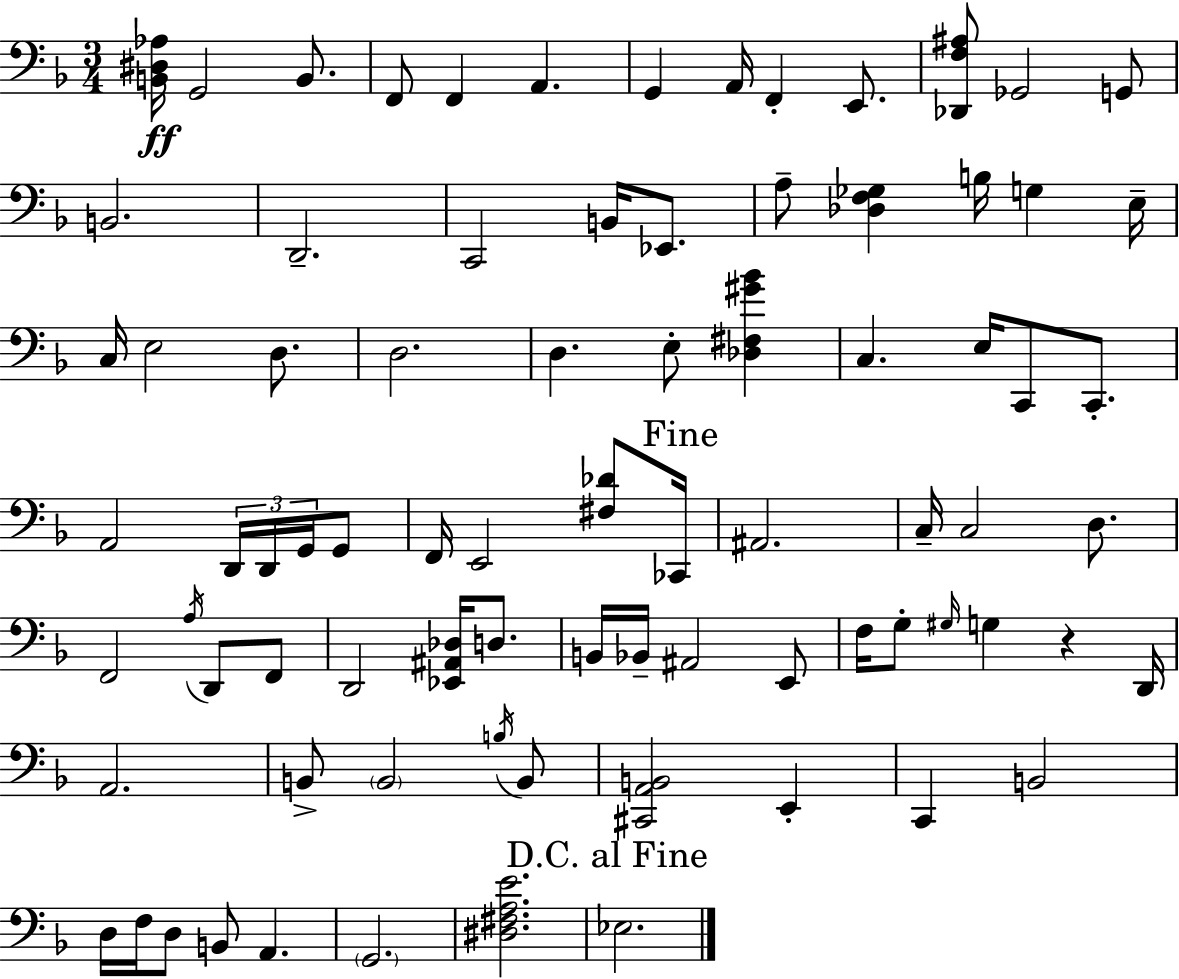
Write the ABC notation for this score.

X:1
T:
M:3/4
L:1/8
K:Dm clef=bass
!ff![=B,,^D,_A,]/2 G,,4 =B,,3/2 | F,, F,,2 A,,3 | G,,2 A,,/2 .F,,2 E,,3/2 | [_D,,F,^A,] _G,,4 =G,, |
=B,,6 | !tenuto!D,,6 | C,,4 =B,,/2 _E,,3/2 | !tenuto!A, [_D,F,_G,]2 =B,/2 =G,2 !tenuto!E,/2 |
C,/2 E,4 D,3/2 | D,6 | D,3 .E, [_D,^F,^GB]2 | C,3 E,/2 C,, .C,,3/2 |
A,,4 (3D,,/2 D,,/2 G,,/2 G,, | F,,/2 E,,4 [^F,_D] _C,,/2 "^Fine"| ^A,,6 | !tenuto!C,/2 C,4 D,3/2 |
F,,4 {/A,/2} D,, F,, | D,,4 [_E,,^A,,_D,]/2 =D,3/2 | =B,,/2 !tenuto!_B,,/2 ^A,,4 E,, | F,/2 .G, {^G,/2} =G,2 z2 D,,/2 |
A,,6 | !accent!=B,, =B,,4 {/=B,/2} =B,, | [^C,,A,,=B,,]4 .E,,2 | C,,2 =B,,4 |
D,/2 F,/2 D, =B,, A,,3 | G,,6 | [^D,^F,A,E]6 | _E,6 "^D.C. al Fine"|]